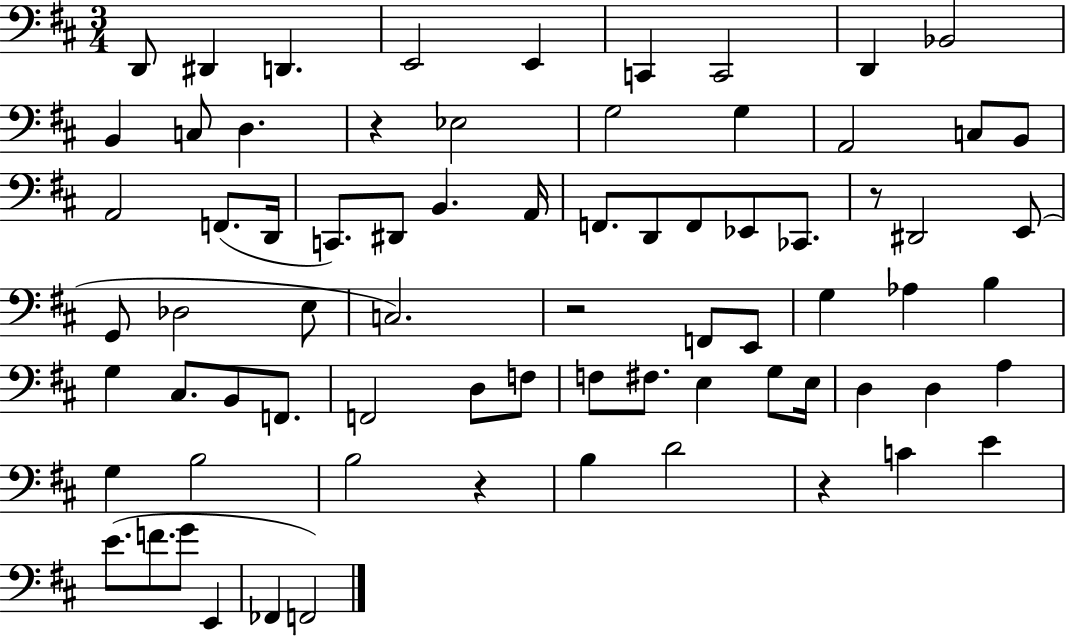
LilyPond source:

{
  \clef bass
  \numericTimeSignature
  \time 3/4
  \key d \major
  d,8 dis,4 d,4. | e,2 e,4 | c,4 c,2 | d,4 bes,2 | \break b,4 c8 d4. | r4 ees2 | g2 g4 | a,2 c8 b,8 | \break a,2 f,8.( d,16 | c,8.) dis,8 b,4. a,16 | f,8. d,8 f,8 ees,8 ces,8. | r8 dis,2 e,8( | \break g,8 des2 e8 | c2.) | r2 f,8 e,8 | g4 aes4 b4 | \break g4 cis8. b,8 f,8. | f,2 d8 f8 | f8 fis8. e4 g8 e16 | d4 d4 a4 | \break g4 b2 | b2 r4 | b4 d'2 | r4 c'4 e'4 | \break e'8.( f'8. g'8 e,4 | fes,4 f,2) | \bar "|."
}